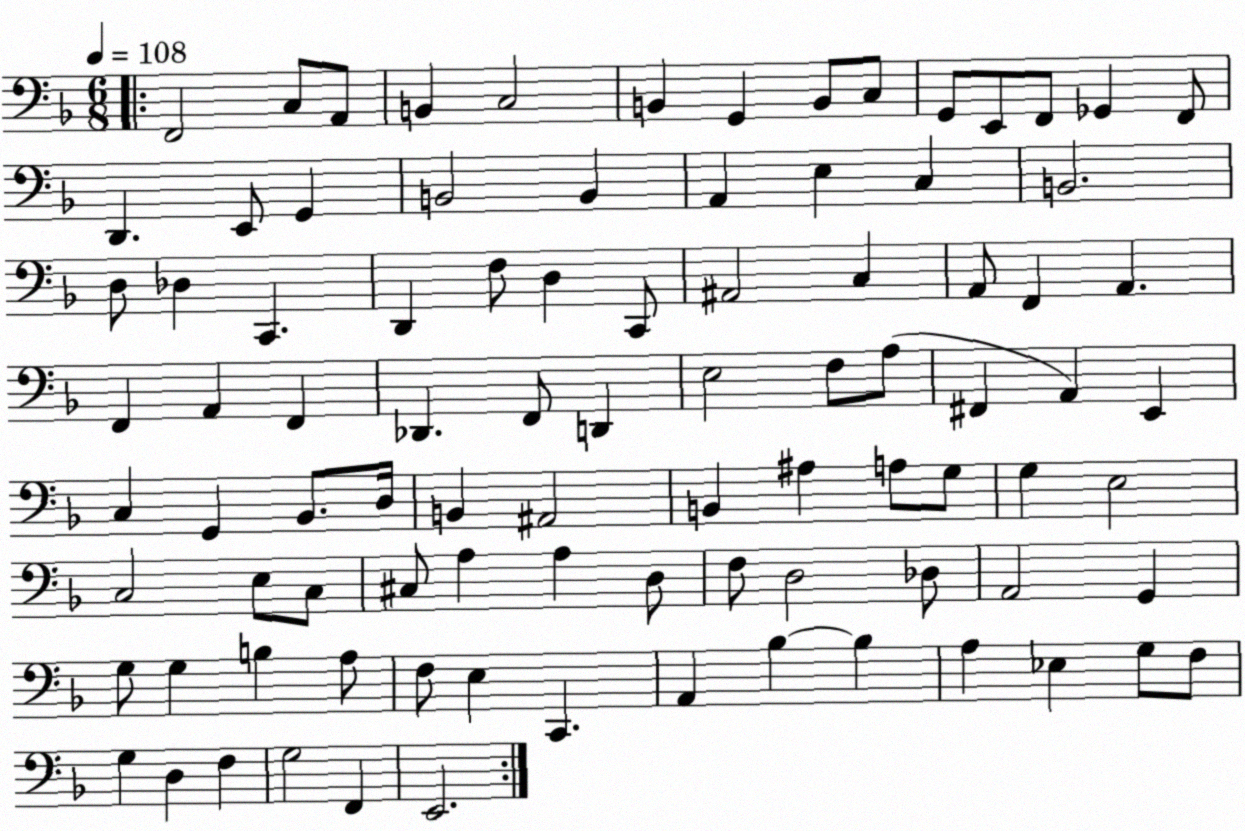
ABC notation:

X:1
T:
M:6/8
L:1/8
Q:1/4=108
K:F clef=bass
|: F,,4 C, A,, | =B,,2 C,4 | =B,,2 G,,2 =B,, C, | G,, E,, F,, _G,,2 F,, |
D,,3 E,, G,,2 | =B,,4 =B,,2 | A,,2 E,2 C,2 | =B,,6 |
D, _D,2 C,,3 | D,,2 F, D,2 C,, | ^A,,4 C,2 | A,, F,,2 A,,3 |
F,,2 A,,2 F,,2 | _D,,3 F,, =D,,2 | E,4 F, (A, | ^F,,2 A,,2) E,,2 |
C,2 G,,2 B,,3/2 D,/2 | =B,,2 ^A,,4 | =B,,2 ^A,2 =A, G, | G,2 E,4 |
C,4 E, C, | ^C, A,2 A,2 D, | F, D,4 _D, | A,,4 G,,2 |
G, G,2 =B,2 A, | F, E,2 C,,3 | A,,2 B,2- B,2 | A,2 _E,2 G, F, |
G,2 D,2 F,2 | G,4 F,,2 | E,,6 :|